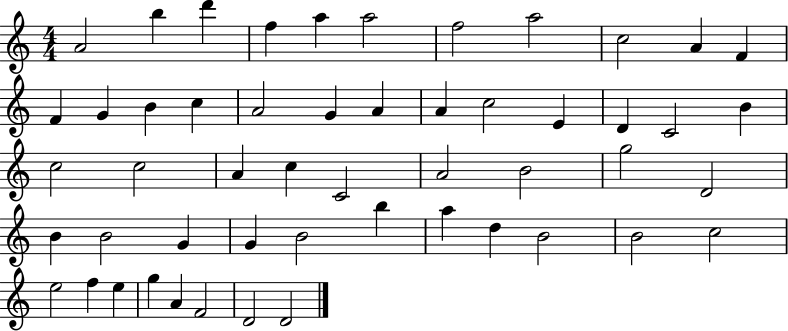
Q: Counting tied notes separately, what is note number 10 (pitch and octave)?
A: A4